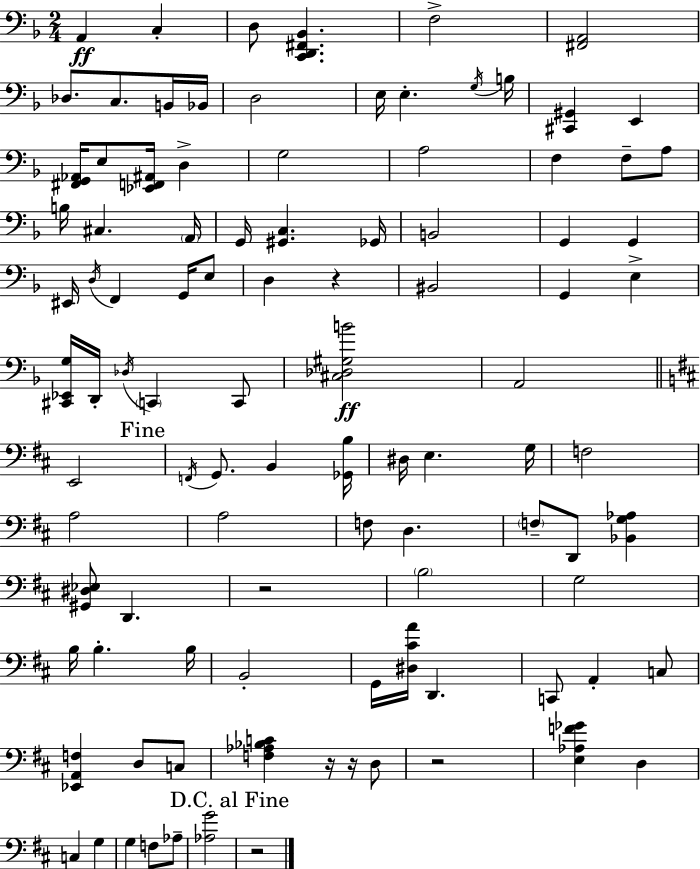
X:1
T:
M:2/4
L:1/8
K:Dm clef=bass
!ff!A,,2 .C,2 | D, [C,,D,,^F,,B,,]3 | !accent!F,4 | [^F,,A,,]4 |
_D,3/2 C,3/2 =B,,/2 _B,,/2 | D,4 | E,/2 .E,3 {/G,/2} =B,/2 | [^C,,^G,,]2 E,,2 |
[^F,,G,,_A,,]/2 E, [_E,,=F,,^A,,]/2 !accent!D,2 | G,4 | A,4 | F,2 !tenuto!F, A, |
=B,/2 ^C,3 A,,/2 | G,,/2 [^G,,C,]3 _G,,/2 | =B,,4 | G,,2 G,,2 |
^E,,/2 {/D,/2} F,,2 G,,/2 =E, | D,2 z2 | ^B,,4 | G,,2 !accent!E,2 |
[^C,,_E,,G,]/2 .D,,/2 {/_D,/2} =C,,2 =C,, | !ff![^C,_D,^G,=B]4 | A,,4 ||
K:D clef=bass
E,,4 "^Fine"| {/=F,,/2} G,,3/2 B,,2 [_G,,B,]/2 | ^D,/2 E,3 G,/2 | =F,4 |
A,4 | A,4 | =F, D,3 | !tenuto!=F, D,, [_B,,G,_A,]2 |
[^G,,^D,_E,] =D,,3 | z4 | B,4 | G,4 |
B,/2 .B,3 B,/2 | .B,,4 | G,,/2 [^D,CA]/2 =D,,3 | =C,, .A,,2 =C, |
[_E,,A,,=F,]2 D, =C, | [=F,_A,_B,=C]2 z/2 z/2 D, | z4 | [E,_A,=F_G]2 D,2 |
=C,2 G,2 | G,2 =F, !tenuto!_A, | [_A,G]4 | z4 "^D.C. al Fine"|]